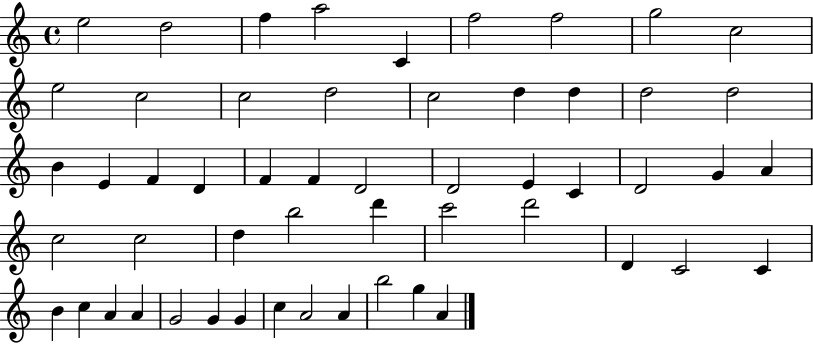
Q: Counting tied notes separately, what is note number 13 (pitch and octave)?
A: D5